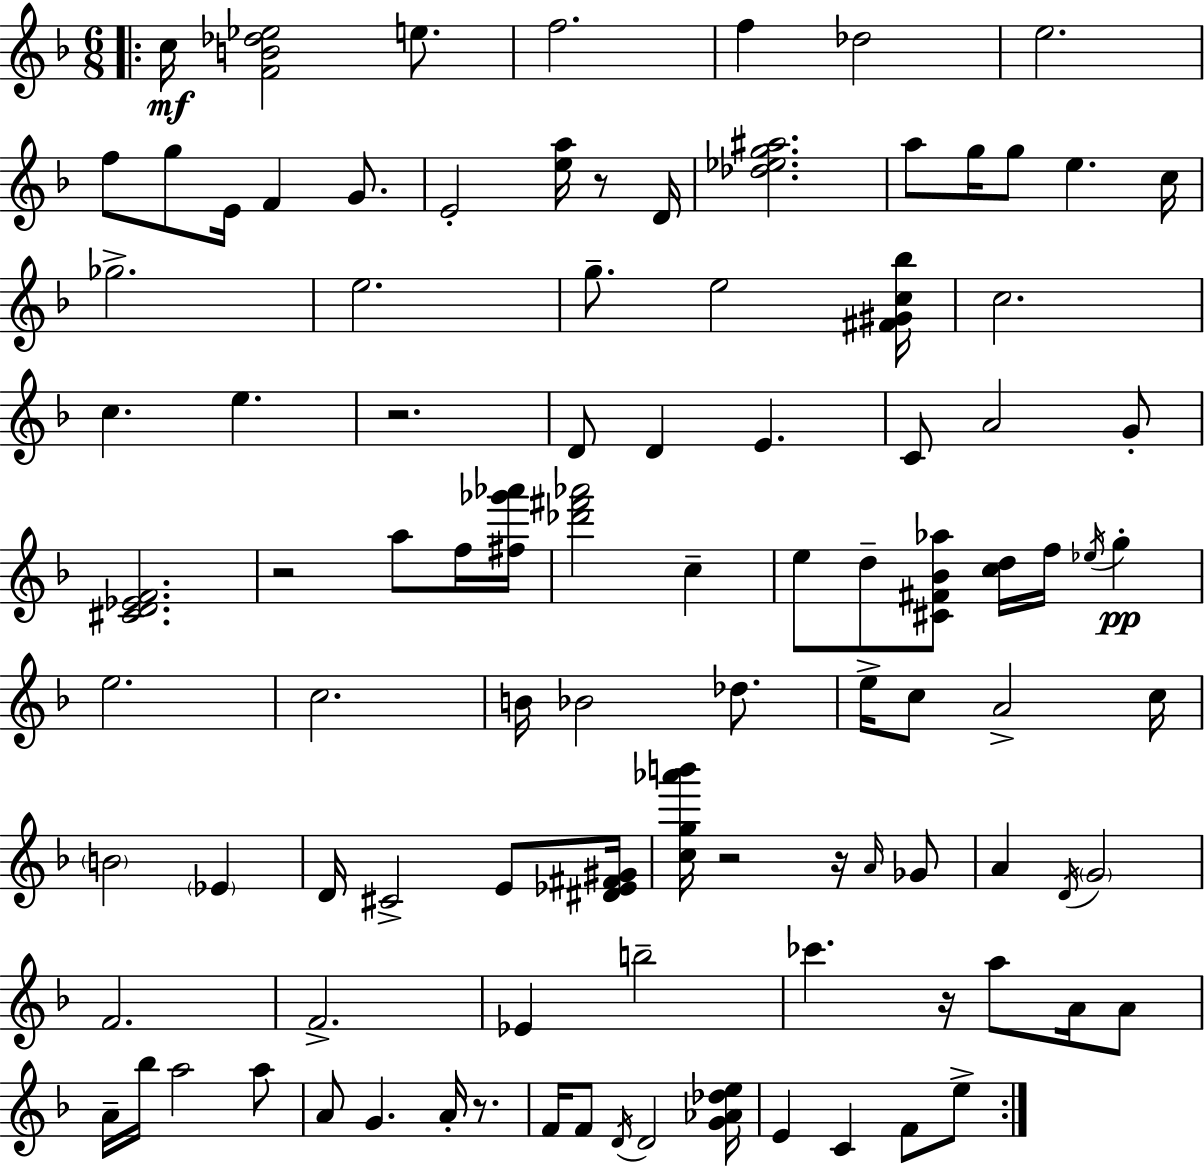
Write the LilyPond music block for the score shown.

{
  \clef treble
  \numericTimeSignature
  \time 6/8
  \key d \minor
  \repeat volta 2 { \bar ".|:" c''16\mf <f' b' des'' ees''>2 e''8. | f''2. | f''4 des''2 | e''2. | \break f''8 g''8 e'16 f'4 g'8. | e'2-. <e'' a''>16 r8 d'16 | <des'' ees'' g'' ais''>2. | a''8 g''16 g''8 e''4. c''16 | \break ges''2.-> | e''2. | g''8.-- e''2 <fis' gis' c'' bes''>16 | c''2. | \break c''4. e''4. | r2. | d'8 d'4 e'4. | c'8 a'2 g'8-. | \break <cis' d' ees' f'>2. | r2 a''8 f''16 <fis'' ges''' aes'''>16 | <des''' fis''' aes'''>2 c''4-- | e''8 d''8-- <cis' fis' bes' aes''>8 <c'' d''>16 f''16 \acciaccatura { ees''16 } g''4-.\pp | \break e''2. | c''2. | b'16 bes'2 des''8. | e''16-> c''8 a'2-> c''16 | \break \parenthesize b'2 \parenthesize ees'4 | d'16 cis'2-> e'8 <dis' ees' fis' gis'>16 | <c'' g'' aes''' b'''>16 r2 r16 \grace { a'16 } ges'8 | a'4 \acciaccatura { d'16 } \parenthesize g'2 | \break f'2. | f'2.-> | ees'4 b''2-- | ces'''4. r16 a''8 a'16 a'8 | \break a'16-- bes''16 a''2 a''8 | a'8 g'4. a'16-. r8. | f'16 f'8 \acciaccatura { d'16 } d'2 <g' aes' des'' e''>16 | e'4 c'4 f'8 e''8-> | \break }
}